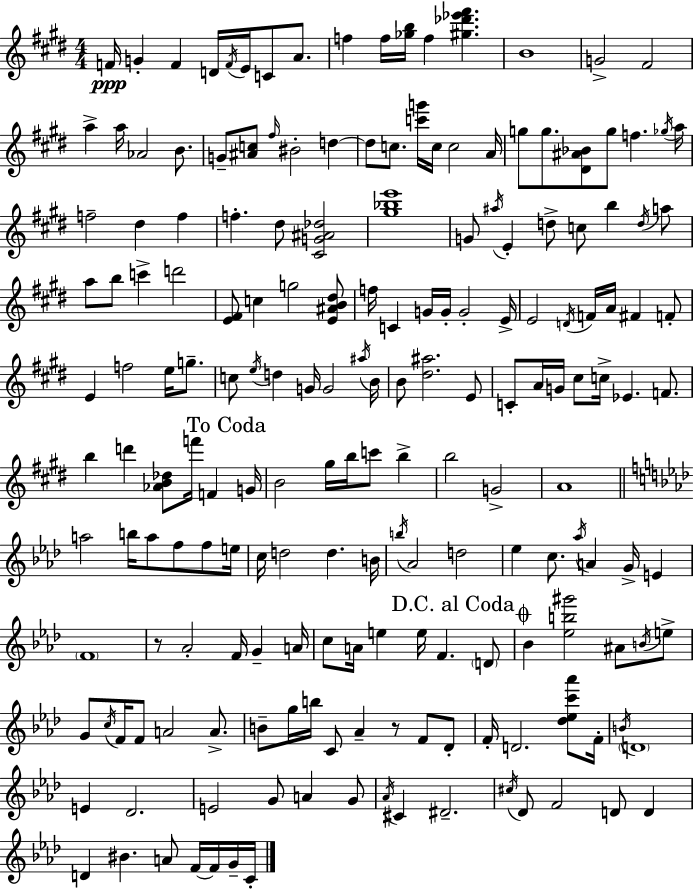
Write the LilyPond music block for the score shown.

{
  \clef treble
  \numericTimeSignature
  \time 4/4
  \key e \major
  f'16\ppp g'4-. f'4 d'16 \acciaccatura { f'16 } e'16 c'8 a'8. | f''4 f''16 <ges'' b''>16 f''4 <gis'' des''' ees''' fis'''>4. | b'1 | g'2-> fis'2 | \break a''4-> a''16 aes'2 b'8. | g'8-- <ais' c''>8 \grace { fis''16 } bis'2-. d''4~ | d''8 c''8. <c''' g'''>16 c''16 c''2 a'16 | g''8 g''8. <dis' ais' bes'>8 g''8 f''4. \acciaccatura { ges''16 } a''16 | \break f''2-- dis''4 f''4 | f''4.-. dis''8 <cis' g' ais' des''>2 | <gis'' bes'' e'''>1 | g'8 \acciaccatura { ais''16 } e'4-. d''8-> c''8 b''4 \acciaccatura { d''16 } a''8 | \break a''8 b''8 c'''4-> d'''2 | <e' fis'>8 c''4 g''2 <e' ais' b' dis''>8 | f''16 c'4 g'16 g'16-. g'2-. e'16-> | e'2 \acciaccatura { d'16 } f'16 a'16 fis'4 f'8-. | \break e'4 f''2 e''16 g''8.-- | c''8 \acciaccatura { e''16 } d''4 g'16 g'2 \acciaccatura { ais''16 } b'16 | b'8 <dis'' ais''>2. e'8 | c'8-. a'16 g'16 cis''8 c''16-> ees'4. f'8. | \break b''4 d'''4 <aes' b' des''>8 f'''16 f'4 g'16 | \once \override Score.RehearsalMark.break-visibility = #begin-of-line-invisible \once \override Score.RehearsalMark.self-alignment-X = #RIGHT \mark "To Coda" b'2 gis''16 b''16 c'''8 b''4-> | b''2 g'2-> | a'1 | \break \bar "||" \break \key aes \major a''2 b''16 a''8 f''8 f''8 e''16 | c''16 d''2 d''4. b'16 | \acciaccatura { b''16 } aes'2 d''2 | ees''4 c''8. \acciaccatura { aes''16 } a'4 g'16-> e'4 | \break \parenthesize f'1 | r8 aes'2-. f'16 g'4-- a'16 | c''8 a'16 e''4 e''16 f'4. \parenthesize d'8 | \once \override Score.RehearsalMark.break-visibility = #begin-of-line-invisible \once \override Score.RehearsalMark.self-alignment-X = #RIGHT \mark "D.C. al Coda" <>^\markup { \musicglyph "scripts.coda" } bes'4 <ees'' b'' gis'''>2 ais'8 \acciaccatura { b'16 } e''8-> | \break g'8 \acciaccatura { c''16 } f'16 f'8 a'2 a'8.-> | b'8-- g''16 b''16 c'8 aes'4-- r8 f'8 des'8-. | f'16-. d'2. <des'' ees'' c''' aes'''>8 f'16-. | \acciaccatura { b'16 } \parenthesize d'1 | \break e'4 des'2. | e'2 g'8 a'4 g'8 | \acciaccatura { aes'16 } cis'4 dis'2.-- | \acciaccatura { cis''16 } des'8 f'2 d'8 d'4 | \break d'4 bis'4. a'8 f'16~ f'16 g'16-- c'16-. | \bar "|."
}